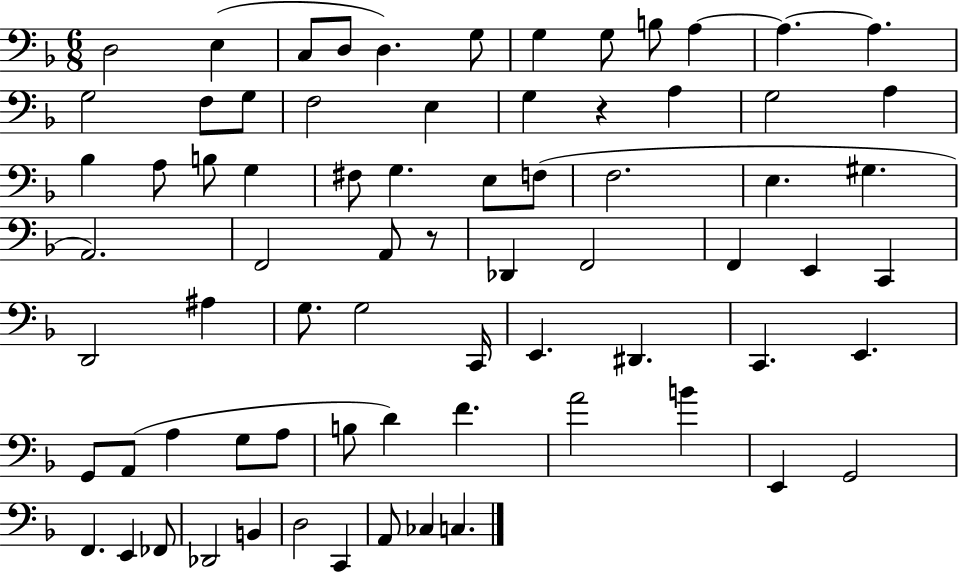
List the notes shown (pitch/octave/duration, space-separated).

D3/h E3/q C3/e D3/e D3/q. G3/e G3/q G3/e B3/e A3/q A3/q. A3/q. G3/h F3/e G3/e F3/h E3/q G3/q R/q A3/q G3/h A3/q Bb3/q A3/e B3/e G3/q F#3/e G3/q. E3/e F3/e F3/h. E3/q. G#3/q. A2/h. F2/h A2/e R/e Db2/q F2/h F2/q E2/q C2/q D2/h A#3/q G3/e. G3/h C2/s E2/q. D#2/q. C2/q. E2/q. G2/e A2/e A3/q G3/e A3/e B3/e D4/q F4/q. A4/h B4/q E2/q G2/h F2/q. E2/q Fb2/e Db2/h B2/q D3/h C2/q A2/e Cb3/q C3/q.